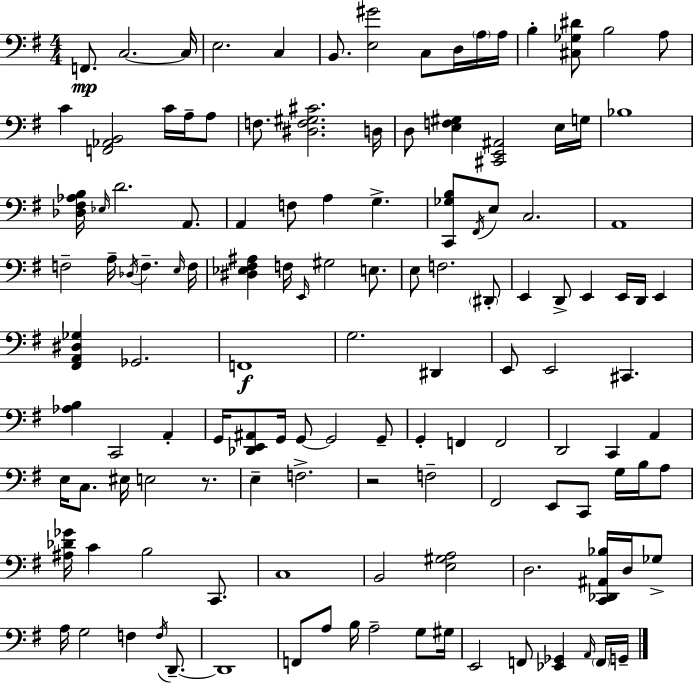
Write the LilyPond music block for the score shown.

{
  \clef bass
  \numericTimeSignature
  \time 4/4
  \key e \minor
  f,8.\mp c2.~ c16 | e2. c4 | b,8. <e gis'>2 c8 d16 \parenthesize a16 a16 | b4-. <cis ges dis'>8 b2 a8 | \break c'4 <f, aes, b,>2 c'16 a16-- a8 | f8. <dis f gis cis'>2. d16 | d8 <e f gis>4 <cis, e, ais,>2 e16 g16 | bes1 | \break <des fis aes b>16 \grace { ees16 } d'2. a,8. | a,4 f8 a4 g4.-> | <c, ges b>8 \acciaccatura { fis,16 } e8 c2. | a,1 | \break f2-- a16-- \acciaccatura { des16 } f4.-- \grace { e16 } f16 | <dis ees fis ais>4 f16 \grace { e,16 } gis2 e8. | e8 f2. \parenthesize dis,8-. | e,4 d,8-> e,4 e,16 d,16 e,4 | \break <fis, a, dis ges>4 ges,2. | f,1\f | g2. dis,4 | e,8 e,2 cis,4. | \break <aes b>4 c,2 a,4-. | g,16 <des, e, ais,>8 g,16 g,8~ g,2 g,8-- | g,4-. f,4 f,2 | d,2 c,4 a,4 | \break e16 c8. eis16 e2 r8. | e4-- f2.-> | r2 f2-- | fis,2 e,8 c,8 g16 b16 a8 | \break <ais des' ges'>16 c'4 b2 c,8. | c1 | b,2 <e gis a>2 | d2. <c, des, ais, bes>16 d16 ges8-> | \break a16 g2 f4 \acciaccatura { f16 } d,8.--~ | d,1 | f,8 a8 b16 a2-- g8 gis16 | e,2 f,8 <ees, ges,>4 \grace { a,16 } \parenthesize f,16 g,16-- | \break \bar "|."
}